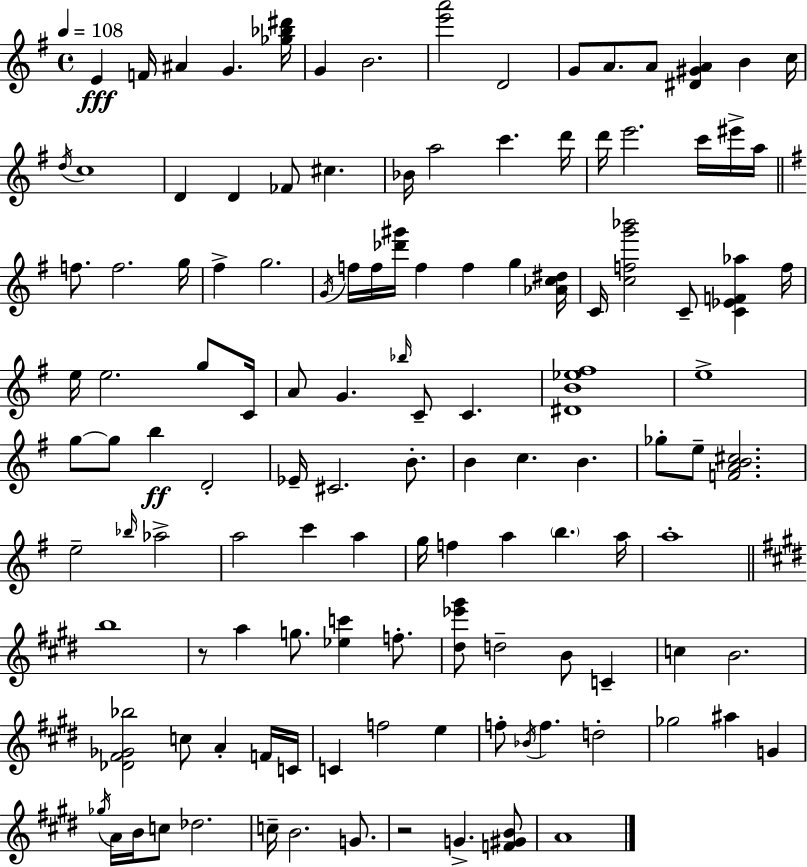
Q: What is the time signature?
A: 4/4